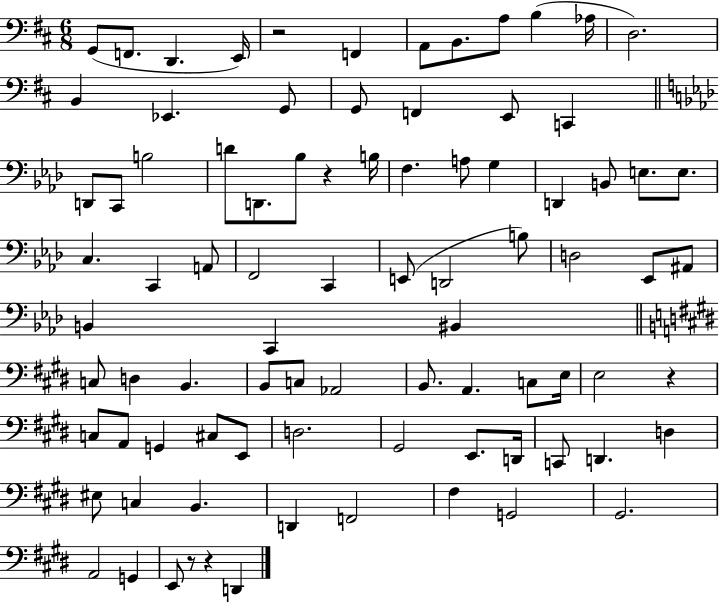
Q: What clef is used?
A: bass